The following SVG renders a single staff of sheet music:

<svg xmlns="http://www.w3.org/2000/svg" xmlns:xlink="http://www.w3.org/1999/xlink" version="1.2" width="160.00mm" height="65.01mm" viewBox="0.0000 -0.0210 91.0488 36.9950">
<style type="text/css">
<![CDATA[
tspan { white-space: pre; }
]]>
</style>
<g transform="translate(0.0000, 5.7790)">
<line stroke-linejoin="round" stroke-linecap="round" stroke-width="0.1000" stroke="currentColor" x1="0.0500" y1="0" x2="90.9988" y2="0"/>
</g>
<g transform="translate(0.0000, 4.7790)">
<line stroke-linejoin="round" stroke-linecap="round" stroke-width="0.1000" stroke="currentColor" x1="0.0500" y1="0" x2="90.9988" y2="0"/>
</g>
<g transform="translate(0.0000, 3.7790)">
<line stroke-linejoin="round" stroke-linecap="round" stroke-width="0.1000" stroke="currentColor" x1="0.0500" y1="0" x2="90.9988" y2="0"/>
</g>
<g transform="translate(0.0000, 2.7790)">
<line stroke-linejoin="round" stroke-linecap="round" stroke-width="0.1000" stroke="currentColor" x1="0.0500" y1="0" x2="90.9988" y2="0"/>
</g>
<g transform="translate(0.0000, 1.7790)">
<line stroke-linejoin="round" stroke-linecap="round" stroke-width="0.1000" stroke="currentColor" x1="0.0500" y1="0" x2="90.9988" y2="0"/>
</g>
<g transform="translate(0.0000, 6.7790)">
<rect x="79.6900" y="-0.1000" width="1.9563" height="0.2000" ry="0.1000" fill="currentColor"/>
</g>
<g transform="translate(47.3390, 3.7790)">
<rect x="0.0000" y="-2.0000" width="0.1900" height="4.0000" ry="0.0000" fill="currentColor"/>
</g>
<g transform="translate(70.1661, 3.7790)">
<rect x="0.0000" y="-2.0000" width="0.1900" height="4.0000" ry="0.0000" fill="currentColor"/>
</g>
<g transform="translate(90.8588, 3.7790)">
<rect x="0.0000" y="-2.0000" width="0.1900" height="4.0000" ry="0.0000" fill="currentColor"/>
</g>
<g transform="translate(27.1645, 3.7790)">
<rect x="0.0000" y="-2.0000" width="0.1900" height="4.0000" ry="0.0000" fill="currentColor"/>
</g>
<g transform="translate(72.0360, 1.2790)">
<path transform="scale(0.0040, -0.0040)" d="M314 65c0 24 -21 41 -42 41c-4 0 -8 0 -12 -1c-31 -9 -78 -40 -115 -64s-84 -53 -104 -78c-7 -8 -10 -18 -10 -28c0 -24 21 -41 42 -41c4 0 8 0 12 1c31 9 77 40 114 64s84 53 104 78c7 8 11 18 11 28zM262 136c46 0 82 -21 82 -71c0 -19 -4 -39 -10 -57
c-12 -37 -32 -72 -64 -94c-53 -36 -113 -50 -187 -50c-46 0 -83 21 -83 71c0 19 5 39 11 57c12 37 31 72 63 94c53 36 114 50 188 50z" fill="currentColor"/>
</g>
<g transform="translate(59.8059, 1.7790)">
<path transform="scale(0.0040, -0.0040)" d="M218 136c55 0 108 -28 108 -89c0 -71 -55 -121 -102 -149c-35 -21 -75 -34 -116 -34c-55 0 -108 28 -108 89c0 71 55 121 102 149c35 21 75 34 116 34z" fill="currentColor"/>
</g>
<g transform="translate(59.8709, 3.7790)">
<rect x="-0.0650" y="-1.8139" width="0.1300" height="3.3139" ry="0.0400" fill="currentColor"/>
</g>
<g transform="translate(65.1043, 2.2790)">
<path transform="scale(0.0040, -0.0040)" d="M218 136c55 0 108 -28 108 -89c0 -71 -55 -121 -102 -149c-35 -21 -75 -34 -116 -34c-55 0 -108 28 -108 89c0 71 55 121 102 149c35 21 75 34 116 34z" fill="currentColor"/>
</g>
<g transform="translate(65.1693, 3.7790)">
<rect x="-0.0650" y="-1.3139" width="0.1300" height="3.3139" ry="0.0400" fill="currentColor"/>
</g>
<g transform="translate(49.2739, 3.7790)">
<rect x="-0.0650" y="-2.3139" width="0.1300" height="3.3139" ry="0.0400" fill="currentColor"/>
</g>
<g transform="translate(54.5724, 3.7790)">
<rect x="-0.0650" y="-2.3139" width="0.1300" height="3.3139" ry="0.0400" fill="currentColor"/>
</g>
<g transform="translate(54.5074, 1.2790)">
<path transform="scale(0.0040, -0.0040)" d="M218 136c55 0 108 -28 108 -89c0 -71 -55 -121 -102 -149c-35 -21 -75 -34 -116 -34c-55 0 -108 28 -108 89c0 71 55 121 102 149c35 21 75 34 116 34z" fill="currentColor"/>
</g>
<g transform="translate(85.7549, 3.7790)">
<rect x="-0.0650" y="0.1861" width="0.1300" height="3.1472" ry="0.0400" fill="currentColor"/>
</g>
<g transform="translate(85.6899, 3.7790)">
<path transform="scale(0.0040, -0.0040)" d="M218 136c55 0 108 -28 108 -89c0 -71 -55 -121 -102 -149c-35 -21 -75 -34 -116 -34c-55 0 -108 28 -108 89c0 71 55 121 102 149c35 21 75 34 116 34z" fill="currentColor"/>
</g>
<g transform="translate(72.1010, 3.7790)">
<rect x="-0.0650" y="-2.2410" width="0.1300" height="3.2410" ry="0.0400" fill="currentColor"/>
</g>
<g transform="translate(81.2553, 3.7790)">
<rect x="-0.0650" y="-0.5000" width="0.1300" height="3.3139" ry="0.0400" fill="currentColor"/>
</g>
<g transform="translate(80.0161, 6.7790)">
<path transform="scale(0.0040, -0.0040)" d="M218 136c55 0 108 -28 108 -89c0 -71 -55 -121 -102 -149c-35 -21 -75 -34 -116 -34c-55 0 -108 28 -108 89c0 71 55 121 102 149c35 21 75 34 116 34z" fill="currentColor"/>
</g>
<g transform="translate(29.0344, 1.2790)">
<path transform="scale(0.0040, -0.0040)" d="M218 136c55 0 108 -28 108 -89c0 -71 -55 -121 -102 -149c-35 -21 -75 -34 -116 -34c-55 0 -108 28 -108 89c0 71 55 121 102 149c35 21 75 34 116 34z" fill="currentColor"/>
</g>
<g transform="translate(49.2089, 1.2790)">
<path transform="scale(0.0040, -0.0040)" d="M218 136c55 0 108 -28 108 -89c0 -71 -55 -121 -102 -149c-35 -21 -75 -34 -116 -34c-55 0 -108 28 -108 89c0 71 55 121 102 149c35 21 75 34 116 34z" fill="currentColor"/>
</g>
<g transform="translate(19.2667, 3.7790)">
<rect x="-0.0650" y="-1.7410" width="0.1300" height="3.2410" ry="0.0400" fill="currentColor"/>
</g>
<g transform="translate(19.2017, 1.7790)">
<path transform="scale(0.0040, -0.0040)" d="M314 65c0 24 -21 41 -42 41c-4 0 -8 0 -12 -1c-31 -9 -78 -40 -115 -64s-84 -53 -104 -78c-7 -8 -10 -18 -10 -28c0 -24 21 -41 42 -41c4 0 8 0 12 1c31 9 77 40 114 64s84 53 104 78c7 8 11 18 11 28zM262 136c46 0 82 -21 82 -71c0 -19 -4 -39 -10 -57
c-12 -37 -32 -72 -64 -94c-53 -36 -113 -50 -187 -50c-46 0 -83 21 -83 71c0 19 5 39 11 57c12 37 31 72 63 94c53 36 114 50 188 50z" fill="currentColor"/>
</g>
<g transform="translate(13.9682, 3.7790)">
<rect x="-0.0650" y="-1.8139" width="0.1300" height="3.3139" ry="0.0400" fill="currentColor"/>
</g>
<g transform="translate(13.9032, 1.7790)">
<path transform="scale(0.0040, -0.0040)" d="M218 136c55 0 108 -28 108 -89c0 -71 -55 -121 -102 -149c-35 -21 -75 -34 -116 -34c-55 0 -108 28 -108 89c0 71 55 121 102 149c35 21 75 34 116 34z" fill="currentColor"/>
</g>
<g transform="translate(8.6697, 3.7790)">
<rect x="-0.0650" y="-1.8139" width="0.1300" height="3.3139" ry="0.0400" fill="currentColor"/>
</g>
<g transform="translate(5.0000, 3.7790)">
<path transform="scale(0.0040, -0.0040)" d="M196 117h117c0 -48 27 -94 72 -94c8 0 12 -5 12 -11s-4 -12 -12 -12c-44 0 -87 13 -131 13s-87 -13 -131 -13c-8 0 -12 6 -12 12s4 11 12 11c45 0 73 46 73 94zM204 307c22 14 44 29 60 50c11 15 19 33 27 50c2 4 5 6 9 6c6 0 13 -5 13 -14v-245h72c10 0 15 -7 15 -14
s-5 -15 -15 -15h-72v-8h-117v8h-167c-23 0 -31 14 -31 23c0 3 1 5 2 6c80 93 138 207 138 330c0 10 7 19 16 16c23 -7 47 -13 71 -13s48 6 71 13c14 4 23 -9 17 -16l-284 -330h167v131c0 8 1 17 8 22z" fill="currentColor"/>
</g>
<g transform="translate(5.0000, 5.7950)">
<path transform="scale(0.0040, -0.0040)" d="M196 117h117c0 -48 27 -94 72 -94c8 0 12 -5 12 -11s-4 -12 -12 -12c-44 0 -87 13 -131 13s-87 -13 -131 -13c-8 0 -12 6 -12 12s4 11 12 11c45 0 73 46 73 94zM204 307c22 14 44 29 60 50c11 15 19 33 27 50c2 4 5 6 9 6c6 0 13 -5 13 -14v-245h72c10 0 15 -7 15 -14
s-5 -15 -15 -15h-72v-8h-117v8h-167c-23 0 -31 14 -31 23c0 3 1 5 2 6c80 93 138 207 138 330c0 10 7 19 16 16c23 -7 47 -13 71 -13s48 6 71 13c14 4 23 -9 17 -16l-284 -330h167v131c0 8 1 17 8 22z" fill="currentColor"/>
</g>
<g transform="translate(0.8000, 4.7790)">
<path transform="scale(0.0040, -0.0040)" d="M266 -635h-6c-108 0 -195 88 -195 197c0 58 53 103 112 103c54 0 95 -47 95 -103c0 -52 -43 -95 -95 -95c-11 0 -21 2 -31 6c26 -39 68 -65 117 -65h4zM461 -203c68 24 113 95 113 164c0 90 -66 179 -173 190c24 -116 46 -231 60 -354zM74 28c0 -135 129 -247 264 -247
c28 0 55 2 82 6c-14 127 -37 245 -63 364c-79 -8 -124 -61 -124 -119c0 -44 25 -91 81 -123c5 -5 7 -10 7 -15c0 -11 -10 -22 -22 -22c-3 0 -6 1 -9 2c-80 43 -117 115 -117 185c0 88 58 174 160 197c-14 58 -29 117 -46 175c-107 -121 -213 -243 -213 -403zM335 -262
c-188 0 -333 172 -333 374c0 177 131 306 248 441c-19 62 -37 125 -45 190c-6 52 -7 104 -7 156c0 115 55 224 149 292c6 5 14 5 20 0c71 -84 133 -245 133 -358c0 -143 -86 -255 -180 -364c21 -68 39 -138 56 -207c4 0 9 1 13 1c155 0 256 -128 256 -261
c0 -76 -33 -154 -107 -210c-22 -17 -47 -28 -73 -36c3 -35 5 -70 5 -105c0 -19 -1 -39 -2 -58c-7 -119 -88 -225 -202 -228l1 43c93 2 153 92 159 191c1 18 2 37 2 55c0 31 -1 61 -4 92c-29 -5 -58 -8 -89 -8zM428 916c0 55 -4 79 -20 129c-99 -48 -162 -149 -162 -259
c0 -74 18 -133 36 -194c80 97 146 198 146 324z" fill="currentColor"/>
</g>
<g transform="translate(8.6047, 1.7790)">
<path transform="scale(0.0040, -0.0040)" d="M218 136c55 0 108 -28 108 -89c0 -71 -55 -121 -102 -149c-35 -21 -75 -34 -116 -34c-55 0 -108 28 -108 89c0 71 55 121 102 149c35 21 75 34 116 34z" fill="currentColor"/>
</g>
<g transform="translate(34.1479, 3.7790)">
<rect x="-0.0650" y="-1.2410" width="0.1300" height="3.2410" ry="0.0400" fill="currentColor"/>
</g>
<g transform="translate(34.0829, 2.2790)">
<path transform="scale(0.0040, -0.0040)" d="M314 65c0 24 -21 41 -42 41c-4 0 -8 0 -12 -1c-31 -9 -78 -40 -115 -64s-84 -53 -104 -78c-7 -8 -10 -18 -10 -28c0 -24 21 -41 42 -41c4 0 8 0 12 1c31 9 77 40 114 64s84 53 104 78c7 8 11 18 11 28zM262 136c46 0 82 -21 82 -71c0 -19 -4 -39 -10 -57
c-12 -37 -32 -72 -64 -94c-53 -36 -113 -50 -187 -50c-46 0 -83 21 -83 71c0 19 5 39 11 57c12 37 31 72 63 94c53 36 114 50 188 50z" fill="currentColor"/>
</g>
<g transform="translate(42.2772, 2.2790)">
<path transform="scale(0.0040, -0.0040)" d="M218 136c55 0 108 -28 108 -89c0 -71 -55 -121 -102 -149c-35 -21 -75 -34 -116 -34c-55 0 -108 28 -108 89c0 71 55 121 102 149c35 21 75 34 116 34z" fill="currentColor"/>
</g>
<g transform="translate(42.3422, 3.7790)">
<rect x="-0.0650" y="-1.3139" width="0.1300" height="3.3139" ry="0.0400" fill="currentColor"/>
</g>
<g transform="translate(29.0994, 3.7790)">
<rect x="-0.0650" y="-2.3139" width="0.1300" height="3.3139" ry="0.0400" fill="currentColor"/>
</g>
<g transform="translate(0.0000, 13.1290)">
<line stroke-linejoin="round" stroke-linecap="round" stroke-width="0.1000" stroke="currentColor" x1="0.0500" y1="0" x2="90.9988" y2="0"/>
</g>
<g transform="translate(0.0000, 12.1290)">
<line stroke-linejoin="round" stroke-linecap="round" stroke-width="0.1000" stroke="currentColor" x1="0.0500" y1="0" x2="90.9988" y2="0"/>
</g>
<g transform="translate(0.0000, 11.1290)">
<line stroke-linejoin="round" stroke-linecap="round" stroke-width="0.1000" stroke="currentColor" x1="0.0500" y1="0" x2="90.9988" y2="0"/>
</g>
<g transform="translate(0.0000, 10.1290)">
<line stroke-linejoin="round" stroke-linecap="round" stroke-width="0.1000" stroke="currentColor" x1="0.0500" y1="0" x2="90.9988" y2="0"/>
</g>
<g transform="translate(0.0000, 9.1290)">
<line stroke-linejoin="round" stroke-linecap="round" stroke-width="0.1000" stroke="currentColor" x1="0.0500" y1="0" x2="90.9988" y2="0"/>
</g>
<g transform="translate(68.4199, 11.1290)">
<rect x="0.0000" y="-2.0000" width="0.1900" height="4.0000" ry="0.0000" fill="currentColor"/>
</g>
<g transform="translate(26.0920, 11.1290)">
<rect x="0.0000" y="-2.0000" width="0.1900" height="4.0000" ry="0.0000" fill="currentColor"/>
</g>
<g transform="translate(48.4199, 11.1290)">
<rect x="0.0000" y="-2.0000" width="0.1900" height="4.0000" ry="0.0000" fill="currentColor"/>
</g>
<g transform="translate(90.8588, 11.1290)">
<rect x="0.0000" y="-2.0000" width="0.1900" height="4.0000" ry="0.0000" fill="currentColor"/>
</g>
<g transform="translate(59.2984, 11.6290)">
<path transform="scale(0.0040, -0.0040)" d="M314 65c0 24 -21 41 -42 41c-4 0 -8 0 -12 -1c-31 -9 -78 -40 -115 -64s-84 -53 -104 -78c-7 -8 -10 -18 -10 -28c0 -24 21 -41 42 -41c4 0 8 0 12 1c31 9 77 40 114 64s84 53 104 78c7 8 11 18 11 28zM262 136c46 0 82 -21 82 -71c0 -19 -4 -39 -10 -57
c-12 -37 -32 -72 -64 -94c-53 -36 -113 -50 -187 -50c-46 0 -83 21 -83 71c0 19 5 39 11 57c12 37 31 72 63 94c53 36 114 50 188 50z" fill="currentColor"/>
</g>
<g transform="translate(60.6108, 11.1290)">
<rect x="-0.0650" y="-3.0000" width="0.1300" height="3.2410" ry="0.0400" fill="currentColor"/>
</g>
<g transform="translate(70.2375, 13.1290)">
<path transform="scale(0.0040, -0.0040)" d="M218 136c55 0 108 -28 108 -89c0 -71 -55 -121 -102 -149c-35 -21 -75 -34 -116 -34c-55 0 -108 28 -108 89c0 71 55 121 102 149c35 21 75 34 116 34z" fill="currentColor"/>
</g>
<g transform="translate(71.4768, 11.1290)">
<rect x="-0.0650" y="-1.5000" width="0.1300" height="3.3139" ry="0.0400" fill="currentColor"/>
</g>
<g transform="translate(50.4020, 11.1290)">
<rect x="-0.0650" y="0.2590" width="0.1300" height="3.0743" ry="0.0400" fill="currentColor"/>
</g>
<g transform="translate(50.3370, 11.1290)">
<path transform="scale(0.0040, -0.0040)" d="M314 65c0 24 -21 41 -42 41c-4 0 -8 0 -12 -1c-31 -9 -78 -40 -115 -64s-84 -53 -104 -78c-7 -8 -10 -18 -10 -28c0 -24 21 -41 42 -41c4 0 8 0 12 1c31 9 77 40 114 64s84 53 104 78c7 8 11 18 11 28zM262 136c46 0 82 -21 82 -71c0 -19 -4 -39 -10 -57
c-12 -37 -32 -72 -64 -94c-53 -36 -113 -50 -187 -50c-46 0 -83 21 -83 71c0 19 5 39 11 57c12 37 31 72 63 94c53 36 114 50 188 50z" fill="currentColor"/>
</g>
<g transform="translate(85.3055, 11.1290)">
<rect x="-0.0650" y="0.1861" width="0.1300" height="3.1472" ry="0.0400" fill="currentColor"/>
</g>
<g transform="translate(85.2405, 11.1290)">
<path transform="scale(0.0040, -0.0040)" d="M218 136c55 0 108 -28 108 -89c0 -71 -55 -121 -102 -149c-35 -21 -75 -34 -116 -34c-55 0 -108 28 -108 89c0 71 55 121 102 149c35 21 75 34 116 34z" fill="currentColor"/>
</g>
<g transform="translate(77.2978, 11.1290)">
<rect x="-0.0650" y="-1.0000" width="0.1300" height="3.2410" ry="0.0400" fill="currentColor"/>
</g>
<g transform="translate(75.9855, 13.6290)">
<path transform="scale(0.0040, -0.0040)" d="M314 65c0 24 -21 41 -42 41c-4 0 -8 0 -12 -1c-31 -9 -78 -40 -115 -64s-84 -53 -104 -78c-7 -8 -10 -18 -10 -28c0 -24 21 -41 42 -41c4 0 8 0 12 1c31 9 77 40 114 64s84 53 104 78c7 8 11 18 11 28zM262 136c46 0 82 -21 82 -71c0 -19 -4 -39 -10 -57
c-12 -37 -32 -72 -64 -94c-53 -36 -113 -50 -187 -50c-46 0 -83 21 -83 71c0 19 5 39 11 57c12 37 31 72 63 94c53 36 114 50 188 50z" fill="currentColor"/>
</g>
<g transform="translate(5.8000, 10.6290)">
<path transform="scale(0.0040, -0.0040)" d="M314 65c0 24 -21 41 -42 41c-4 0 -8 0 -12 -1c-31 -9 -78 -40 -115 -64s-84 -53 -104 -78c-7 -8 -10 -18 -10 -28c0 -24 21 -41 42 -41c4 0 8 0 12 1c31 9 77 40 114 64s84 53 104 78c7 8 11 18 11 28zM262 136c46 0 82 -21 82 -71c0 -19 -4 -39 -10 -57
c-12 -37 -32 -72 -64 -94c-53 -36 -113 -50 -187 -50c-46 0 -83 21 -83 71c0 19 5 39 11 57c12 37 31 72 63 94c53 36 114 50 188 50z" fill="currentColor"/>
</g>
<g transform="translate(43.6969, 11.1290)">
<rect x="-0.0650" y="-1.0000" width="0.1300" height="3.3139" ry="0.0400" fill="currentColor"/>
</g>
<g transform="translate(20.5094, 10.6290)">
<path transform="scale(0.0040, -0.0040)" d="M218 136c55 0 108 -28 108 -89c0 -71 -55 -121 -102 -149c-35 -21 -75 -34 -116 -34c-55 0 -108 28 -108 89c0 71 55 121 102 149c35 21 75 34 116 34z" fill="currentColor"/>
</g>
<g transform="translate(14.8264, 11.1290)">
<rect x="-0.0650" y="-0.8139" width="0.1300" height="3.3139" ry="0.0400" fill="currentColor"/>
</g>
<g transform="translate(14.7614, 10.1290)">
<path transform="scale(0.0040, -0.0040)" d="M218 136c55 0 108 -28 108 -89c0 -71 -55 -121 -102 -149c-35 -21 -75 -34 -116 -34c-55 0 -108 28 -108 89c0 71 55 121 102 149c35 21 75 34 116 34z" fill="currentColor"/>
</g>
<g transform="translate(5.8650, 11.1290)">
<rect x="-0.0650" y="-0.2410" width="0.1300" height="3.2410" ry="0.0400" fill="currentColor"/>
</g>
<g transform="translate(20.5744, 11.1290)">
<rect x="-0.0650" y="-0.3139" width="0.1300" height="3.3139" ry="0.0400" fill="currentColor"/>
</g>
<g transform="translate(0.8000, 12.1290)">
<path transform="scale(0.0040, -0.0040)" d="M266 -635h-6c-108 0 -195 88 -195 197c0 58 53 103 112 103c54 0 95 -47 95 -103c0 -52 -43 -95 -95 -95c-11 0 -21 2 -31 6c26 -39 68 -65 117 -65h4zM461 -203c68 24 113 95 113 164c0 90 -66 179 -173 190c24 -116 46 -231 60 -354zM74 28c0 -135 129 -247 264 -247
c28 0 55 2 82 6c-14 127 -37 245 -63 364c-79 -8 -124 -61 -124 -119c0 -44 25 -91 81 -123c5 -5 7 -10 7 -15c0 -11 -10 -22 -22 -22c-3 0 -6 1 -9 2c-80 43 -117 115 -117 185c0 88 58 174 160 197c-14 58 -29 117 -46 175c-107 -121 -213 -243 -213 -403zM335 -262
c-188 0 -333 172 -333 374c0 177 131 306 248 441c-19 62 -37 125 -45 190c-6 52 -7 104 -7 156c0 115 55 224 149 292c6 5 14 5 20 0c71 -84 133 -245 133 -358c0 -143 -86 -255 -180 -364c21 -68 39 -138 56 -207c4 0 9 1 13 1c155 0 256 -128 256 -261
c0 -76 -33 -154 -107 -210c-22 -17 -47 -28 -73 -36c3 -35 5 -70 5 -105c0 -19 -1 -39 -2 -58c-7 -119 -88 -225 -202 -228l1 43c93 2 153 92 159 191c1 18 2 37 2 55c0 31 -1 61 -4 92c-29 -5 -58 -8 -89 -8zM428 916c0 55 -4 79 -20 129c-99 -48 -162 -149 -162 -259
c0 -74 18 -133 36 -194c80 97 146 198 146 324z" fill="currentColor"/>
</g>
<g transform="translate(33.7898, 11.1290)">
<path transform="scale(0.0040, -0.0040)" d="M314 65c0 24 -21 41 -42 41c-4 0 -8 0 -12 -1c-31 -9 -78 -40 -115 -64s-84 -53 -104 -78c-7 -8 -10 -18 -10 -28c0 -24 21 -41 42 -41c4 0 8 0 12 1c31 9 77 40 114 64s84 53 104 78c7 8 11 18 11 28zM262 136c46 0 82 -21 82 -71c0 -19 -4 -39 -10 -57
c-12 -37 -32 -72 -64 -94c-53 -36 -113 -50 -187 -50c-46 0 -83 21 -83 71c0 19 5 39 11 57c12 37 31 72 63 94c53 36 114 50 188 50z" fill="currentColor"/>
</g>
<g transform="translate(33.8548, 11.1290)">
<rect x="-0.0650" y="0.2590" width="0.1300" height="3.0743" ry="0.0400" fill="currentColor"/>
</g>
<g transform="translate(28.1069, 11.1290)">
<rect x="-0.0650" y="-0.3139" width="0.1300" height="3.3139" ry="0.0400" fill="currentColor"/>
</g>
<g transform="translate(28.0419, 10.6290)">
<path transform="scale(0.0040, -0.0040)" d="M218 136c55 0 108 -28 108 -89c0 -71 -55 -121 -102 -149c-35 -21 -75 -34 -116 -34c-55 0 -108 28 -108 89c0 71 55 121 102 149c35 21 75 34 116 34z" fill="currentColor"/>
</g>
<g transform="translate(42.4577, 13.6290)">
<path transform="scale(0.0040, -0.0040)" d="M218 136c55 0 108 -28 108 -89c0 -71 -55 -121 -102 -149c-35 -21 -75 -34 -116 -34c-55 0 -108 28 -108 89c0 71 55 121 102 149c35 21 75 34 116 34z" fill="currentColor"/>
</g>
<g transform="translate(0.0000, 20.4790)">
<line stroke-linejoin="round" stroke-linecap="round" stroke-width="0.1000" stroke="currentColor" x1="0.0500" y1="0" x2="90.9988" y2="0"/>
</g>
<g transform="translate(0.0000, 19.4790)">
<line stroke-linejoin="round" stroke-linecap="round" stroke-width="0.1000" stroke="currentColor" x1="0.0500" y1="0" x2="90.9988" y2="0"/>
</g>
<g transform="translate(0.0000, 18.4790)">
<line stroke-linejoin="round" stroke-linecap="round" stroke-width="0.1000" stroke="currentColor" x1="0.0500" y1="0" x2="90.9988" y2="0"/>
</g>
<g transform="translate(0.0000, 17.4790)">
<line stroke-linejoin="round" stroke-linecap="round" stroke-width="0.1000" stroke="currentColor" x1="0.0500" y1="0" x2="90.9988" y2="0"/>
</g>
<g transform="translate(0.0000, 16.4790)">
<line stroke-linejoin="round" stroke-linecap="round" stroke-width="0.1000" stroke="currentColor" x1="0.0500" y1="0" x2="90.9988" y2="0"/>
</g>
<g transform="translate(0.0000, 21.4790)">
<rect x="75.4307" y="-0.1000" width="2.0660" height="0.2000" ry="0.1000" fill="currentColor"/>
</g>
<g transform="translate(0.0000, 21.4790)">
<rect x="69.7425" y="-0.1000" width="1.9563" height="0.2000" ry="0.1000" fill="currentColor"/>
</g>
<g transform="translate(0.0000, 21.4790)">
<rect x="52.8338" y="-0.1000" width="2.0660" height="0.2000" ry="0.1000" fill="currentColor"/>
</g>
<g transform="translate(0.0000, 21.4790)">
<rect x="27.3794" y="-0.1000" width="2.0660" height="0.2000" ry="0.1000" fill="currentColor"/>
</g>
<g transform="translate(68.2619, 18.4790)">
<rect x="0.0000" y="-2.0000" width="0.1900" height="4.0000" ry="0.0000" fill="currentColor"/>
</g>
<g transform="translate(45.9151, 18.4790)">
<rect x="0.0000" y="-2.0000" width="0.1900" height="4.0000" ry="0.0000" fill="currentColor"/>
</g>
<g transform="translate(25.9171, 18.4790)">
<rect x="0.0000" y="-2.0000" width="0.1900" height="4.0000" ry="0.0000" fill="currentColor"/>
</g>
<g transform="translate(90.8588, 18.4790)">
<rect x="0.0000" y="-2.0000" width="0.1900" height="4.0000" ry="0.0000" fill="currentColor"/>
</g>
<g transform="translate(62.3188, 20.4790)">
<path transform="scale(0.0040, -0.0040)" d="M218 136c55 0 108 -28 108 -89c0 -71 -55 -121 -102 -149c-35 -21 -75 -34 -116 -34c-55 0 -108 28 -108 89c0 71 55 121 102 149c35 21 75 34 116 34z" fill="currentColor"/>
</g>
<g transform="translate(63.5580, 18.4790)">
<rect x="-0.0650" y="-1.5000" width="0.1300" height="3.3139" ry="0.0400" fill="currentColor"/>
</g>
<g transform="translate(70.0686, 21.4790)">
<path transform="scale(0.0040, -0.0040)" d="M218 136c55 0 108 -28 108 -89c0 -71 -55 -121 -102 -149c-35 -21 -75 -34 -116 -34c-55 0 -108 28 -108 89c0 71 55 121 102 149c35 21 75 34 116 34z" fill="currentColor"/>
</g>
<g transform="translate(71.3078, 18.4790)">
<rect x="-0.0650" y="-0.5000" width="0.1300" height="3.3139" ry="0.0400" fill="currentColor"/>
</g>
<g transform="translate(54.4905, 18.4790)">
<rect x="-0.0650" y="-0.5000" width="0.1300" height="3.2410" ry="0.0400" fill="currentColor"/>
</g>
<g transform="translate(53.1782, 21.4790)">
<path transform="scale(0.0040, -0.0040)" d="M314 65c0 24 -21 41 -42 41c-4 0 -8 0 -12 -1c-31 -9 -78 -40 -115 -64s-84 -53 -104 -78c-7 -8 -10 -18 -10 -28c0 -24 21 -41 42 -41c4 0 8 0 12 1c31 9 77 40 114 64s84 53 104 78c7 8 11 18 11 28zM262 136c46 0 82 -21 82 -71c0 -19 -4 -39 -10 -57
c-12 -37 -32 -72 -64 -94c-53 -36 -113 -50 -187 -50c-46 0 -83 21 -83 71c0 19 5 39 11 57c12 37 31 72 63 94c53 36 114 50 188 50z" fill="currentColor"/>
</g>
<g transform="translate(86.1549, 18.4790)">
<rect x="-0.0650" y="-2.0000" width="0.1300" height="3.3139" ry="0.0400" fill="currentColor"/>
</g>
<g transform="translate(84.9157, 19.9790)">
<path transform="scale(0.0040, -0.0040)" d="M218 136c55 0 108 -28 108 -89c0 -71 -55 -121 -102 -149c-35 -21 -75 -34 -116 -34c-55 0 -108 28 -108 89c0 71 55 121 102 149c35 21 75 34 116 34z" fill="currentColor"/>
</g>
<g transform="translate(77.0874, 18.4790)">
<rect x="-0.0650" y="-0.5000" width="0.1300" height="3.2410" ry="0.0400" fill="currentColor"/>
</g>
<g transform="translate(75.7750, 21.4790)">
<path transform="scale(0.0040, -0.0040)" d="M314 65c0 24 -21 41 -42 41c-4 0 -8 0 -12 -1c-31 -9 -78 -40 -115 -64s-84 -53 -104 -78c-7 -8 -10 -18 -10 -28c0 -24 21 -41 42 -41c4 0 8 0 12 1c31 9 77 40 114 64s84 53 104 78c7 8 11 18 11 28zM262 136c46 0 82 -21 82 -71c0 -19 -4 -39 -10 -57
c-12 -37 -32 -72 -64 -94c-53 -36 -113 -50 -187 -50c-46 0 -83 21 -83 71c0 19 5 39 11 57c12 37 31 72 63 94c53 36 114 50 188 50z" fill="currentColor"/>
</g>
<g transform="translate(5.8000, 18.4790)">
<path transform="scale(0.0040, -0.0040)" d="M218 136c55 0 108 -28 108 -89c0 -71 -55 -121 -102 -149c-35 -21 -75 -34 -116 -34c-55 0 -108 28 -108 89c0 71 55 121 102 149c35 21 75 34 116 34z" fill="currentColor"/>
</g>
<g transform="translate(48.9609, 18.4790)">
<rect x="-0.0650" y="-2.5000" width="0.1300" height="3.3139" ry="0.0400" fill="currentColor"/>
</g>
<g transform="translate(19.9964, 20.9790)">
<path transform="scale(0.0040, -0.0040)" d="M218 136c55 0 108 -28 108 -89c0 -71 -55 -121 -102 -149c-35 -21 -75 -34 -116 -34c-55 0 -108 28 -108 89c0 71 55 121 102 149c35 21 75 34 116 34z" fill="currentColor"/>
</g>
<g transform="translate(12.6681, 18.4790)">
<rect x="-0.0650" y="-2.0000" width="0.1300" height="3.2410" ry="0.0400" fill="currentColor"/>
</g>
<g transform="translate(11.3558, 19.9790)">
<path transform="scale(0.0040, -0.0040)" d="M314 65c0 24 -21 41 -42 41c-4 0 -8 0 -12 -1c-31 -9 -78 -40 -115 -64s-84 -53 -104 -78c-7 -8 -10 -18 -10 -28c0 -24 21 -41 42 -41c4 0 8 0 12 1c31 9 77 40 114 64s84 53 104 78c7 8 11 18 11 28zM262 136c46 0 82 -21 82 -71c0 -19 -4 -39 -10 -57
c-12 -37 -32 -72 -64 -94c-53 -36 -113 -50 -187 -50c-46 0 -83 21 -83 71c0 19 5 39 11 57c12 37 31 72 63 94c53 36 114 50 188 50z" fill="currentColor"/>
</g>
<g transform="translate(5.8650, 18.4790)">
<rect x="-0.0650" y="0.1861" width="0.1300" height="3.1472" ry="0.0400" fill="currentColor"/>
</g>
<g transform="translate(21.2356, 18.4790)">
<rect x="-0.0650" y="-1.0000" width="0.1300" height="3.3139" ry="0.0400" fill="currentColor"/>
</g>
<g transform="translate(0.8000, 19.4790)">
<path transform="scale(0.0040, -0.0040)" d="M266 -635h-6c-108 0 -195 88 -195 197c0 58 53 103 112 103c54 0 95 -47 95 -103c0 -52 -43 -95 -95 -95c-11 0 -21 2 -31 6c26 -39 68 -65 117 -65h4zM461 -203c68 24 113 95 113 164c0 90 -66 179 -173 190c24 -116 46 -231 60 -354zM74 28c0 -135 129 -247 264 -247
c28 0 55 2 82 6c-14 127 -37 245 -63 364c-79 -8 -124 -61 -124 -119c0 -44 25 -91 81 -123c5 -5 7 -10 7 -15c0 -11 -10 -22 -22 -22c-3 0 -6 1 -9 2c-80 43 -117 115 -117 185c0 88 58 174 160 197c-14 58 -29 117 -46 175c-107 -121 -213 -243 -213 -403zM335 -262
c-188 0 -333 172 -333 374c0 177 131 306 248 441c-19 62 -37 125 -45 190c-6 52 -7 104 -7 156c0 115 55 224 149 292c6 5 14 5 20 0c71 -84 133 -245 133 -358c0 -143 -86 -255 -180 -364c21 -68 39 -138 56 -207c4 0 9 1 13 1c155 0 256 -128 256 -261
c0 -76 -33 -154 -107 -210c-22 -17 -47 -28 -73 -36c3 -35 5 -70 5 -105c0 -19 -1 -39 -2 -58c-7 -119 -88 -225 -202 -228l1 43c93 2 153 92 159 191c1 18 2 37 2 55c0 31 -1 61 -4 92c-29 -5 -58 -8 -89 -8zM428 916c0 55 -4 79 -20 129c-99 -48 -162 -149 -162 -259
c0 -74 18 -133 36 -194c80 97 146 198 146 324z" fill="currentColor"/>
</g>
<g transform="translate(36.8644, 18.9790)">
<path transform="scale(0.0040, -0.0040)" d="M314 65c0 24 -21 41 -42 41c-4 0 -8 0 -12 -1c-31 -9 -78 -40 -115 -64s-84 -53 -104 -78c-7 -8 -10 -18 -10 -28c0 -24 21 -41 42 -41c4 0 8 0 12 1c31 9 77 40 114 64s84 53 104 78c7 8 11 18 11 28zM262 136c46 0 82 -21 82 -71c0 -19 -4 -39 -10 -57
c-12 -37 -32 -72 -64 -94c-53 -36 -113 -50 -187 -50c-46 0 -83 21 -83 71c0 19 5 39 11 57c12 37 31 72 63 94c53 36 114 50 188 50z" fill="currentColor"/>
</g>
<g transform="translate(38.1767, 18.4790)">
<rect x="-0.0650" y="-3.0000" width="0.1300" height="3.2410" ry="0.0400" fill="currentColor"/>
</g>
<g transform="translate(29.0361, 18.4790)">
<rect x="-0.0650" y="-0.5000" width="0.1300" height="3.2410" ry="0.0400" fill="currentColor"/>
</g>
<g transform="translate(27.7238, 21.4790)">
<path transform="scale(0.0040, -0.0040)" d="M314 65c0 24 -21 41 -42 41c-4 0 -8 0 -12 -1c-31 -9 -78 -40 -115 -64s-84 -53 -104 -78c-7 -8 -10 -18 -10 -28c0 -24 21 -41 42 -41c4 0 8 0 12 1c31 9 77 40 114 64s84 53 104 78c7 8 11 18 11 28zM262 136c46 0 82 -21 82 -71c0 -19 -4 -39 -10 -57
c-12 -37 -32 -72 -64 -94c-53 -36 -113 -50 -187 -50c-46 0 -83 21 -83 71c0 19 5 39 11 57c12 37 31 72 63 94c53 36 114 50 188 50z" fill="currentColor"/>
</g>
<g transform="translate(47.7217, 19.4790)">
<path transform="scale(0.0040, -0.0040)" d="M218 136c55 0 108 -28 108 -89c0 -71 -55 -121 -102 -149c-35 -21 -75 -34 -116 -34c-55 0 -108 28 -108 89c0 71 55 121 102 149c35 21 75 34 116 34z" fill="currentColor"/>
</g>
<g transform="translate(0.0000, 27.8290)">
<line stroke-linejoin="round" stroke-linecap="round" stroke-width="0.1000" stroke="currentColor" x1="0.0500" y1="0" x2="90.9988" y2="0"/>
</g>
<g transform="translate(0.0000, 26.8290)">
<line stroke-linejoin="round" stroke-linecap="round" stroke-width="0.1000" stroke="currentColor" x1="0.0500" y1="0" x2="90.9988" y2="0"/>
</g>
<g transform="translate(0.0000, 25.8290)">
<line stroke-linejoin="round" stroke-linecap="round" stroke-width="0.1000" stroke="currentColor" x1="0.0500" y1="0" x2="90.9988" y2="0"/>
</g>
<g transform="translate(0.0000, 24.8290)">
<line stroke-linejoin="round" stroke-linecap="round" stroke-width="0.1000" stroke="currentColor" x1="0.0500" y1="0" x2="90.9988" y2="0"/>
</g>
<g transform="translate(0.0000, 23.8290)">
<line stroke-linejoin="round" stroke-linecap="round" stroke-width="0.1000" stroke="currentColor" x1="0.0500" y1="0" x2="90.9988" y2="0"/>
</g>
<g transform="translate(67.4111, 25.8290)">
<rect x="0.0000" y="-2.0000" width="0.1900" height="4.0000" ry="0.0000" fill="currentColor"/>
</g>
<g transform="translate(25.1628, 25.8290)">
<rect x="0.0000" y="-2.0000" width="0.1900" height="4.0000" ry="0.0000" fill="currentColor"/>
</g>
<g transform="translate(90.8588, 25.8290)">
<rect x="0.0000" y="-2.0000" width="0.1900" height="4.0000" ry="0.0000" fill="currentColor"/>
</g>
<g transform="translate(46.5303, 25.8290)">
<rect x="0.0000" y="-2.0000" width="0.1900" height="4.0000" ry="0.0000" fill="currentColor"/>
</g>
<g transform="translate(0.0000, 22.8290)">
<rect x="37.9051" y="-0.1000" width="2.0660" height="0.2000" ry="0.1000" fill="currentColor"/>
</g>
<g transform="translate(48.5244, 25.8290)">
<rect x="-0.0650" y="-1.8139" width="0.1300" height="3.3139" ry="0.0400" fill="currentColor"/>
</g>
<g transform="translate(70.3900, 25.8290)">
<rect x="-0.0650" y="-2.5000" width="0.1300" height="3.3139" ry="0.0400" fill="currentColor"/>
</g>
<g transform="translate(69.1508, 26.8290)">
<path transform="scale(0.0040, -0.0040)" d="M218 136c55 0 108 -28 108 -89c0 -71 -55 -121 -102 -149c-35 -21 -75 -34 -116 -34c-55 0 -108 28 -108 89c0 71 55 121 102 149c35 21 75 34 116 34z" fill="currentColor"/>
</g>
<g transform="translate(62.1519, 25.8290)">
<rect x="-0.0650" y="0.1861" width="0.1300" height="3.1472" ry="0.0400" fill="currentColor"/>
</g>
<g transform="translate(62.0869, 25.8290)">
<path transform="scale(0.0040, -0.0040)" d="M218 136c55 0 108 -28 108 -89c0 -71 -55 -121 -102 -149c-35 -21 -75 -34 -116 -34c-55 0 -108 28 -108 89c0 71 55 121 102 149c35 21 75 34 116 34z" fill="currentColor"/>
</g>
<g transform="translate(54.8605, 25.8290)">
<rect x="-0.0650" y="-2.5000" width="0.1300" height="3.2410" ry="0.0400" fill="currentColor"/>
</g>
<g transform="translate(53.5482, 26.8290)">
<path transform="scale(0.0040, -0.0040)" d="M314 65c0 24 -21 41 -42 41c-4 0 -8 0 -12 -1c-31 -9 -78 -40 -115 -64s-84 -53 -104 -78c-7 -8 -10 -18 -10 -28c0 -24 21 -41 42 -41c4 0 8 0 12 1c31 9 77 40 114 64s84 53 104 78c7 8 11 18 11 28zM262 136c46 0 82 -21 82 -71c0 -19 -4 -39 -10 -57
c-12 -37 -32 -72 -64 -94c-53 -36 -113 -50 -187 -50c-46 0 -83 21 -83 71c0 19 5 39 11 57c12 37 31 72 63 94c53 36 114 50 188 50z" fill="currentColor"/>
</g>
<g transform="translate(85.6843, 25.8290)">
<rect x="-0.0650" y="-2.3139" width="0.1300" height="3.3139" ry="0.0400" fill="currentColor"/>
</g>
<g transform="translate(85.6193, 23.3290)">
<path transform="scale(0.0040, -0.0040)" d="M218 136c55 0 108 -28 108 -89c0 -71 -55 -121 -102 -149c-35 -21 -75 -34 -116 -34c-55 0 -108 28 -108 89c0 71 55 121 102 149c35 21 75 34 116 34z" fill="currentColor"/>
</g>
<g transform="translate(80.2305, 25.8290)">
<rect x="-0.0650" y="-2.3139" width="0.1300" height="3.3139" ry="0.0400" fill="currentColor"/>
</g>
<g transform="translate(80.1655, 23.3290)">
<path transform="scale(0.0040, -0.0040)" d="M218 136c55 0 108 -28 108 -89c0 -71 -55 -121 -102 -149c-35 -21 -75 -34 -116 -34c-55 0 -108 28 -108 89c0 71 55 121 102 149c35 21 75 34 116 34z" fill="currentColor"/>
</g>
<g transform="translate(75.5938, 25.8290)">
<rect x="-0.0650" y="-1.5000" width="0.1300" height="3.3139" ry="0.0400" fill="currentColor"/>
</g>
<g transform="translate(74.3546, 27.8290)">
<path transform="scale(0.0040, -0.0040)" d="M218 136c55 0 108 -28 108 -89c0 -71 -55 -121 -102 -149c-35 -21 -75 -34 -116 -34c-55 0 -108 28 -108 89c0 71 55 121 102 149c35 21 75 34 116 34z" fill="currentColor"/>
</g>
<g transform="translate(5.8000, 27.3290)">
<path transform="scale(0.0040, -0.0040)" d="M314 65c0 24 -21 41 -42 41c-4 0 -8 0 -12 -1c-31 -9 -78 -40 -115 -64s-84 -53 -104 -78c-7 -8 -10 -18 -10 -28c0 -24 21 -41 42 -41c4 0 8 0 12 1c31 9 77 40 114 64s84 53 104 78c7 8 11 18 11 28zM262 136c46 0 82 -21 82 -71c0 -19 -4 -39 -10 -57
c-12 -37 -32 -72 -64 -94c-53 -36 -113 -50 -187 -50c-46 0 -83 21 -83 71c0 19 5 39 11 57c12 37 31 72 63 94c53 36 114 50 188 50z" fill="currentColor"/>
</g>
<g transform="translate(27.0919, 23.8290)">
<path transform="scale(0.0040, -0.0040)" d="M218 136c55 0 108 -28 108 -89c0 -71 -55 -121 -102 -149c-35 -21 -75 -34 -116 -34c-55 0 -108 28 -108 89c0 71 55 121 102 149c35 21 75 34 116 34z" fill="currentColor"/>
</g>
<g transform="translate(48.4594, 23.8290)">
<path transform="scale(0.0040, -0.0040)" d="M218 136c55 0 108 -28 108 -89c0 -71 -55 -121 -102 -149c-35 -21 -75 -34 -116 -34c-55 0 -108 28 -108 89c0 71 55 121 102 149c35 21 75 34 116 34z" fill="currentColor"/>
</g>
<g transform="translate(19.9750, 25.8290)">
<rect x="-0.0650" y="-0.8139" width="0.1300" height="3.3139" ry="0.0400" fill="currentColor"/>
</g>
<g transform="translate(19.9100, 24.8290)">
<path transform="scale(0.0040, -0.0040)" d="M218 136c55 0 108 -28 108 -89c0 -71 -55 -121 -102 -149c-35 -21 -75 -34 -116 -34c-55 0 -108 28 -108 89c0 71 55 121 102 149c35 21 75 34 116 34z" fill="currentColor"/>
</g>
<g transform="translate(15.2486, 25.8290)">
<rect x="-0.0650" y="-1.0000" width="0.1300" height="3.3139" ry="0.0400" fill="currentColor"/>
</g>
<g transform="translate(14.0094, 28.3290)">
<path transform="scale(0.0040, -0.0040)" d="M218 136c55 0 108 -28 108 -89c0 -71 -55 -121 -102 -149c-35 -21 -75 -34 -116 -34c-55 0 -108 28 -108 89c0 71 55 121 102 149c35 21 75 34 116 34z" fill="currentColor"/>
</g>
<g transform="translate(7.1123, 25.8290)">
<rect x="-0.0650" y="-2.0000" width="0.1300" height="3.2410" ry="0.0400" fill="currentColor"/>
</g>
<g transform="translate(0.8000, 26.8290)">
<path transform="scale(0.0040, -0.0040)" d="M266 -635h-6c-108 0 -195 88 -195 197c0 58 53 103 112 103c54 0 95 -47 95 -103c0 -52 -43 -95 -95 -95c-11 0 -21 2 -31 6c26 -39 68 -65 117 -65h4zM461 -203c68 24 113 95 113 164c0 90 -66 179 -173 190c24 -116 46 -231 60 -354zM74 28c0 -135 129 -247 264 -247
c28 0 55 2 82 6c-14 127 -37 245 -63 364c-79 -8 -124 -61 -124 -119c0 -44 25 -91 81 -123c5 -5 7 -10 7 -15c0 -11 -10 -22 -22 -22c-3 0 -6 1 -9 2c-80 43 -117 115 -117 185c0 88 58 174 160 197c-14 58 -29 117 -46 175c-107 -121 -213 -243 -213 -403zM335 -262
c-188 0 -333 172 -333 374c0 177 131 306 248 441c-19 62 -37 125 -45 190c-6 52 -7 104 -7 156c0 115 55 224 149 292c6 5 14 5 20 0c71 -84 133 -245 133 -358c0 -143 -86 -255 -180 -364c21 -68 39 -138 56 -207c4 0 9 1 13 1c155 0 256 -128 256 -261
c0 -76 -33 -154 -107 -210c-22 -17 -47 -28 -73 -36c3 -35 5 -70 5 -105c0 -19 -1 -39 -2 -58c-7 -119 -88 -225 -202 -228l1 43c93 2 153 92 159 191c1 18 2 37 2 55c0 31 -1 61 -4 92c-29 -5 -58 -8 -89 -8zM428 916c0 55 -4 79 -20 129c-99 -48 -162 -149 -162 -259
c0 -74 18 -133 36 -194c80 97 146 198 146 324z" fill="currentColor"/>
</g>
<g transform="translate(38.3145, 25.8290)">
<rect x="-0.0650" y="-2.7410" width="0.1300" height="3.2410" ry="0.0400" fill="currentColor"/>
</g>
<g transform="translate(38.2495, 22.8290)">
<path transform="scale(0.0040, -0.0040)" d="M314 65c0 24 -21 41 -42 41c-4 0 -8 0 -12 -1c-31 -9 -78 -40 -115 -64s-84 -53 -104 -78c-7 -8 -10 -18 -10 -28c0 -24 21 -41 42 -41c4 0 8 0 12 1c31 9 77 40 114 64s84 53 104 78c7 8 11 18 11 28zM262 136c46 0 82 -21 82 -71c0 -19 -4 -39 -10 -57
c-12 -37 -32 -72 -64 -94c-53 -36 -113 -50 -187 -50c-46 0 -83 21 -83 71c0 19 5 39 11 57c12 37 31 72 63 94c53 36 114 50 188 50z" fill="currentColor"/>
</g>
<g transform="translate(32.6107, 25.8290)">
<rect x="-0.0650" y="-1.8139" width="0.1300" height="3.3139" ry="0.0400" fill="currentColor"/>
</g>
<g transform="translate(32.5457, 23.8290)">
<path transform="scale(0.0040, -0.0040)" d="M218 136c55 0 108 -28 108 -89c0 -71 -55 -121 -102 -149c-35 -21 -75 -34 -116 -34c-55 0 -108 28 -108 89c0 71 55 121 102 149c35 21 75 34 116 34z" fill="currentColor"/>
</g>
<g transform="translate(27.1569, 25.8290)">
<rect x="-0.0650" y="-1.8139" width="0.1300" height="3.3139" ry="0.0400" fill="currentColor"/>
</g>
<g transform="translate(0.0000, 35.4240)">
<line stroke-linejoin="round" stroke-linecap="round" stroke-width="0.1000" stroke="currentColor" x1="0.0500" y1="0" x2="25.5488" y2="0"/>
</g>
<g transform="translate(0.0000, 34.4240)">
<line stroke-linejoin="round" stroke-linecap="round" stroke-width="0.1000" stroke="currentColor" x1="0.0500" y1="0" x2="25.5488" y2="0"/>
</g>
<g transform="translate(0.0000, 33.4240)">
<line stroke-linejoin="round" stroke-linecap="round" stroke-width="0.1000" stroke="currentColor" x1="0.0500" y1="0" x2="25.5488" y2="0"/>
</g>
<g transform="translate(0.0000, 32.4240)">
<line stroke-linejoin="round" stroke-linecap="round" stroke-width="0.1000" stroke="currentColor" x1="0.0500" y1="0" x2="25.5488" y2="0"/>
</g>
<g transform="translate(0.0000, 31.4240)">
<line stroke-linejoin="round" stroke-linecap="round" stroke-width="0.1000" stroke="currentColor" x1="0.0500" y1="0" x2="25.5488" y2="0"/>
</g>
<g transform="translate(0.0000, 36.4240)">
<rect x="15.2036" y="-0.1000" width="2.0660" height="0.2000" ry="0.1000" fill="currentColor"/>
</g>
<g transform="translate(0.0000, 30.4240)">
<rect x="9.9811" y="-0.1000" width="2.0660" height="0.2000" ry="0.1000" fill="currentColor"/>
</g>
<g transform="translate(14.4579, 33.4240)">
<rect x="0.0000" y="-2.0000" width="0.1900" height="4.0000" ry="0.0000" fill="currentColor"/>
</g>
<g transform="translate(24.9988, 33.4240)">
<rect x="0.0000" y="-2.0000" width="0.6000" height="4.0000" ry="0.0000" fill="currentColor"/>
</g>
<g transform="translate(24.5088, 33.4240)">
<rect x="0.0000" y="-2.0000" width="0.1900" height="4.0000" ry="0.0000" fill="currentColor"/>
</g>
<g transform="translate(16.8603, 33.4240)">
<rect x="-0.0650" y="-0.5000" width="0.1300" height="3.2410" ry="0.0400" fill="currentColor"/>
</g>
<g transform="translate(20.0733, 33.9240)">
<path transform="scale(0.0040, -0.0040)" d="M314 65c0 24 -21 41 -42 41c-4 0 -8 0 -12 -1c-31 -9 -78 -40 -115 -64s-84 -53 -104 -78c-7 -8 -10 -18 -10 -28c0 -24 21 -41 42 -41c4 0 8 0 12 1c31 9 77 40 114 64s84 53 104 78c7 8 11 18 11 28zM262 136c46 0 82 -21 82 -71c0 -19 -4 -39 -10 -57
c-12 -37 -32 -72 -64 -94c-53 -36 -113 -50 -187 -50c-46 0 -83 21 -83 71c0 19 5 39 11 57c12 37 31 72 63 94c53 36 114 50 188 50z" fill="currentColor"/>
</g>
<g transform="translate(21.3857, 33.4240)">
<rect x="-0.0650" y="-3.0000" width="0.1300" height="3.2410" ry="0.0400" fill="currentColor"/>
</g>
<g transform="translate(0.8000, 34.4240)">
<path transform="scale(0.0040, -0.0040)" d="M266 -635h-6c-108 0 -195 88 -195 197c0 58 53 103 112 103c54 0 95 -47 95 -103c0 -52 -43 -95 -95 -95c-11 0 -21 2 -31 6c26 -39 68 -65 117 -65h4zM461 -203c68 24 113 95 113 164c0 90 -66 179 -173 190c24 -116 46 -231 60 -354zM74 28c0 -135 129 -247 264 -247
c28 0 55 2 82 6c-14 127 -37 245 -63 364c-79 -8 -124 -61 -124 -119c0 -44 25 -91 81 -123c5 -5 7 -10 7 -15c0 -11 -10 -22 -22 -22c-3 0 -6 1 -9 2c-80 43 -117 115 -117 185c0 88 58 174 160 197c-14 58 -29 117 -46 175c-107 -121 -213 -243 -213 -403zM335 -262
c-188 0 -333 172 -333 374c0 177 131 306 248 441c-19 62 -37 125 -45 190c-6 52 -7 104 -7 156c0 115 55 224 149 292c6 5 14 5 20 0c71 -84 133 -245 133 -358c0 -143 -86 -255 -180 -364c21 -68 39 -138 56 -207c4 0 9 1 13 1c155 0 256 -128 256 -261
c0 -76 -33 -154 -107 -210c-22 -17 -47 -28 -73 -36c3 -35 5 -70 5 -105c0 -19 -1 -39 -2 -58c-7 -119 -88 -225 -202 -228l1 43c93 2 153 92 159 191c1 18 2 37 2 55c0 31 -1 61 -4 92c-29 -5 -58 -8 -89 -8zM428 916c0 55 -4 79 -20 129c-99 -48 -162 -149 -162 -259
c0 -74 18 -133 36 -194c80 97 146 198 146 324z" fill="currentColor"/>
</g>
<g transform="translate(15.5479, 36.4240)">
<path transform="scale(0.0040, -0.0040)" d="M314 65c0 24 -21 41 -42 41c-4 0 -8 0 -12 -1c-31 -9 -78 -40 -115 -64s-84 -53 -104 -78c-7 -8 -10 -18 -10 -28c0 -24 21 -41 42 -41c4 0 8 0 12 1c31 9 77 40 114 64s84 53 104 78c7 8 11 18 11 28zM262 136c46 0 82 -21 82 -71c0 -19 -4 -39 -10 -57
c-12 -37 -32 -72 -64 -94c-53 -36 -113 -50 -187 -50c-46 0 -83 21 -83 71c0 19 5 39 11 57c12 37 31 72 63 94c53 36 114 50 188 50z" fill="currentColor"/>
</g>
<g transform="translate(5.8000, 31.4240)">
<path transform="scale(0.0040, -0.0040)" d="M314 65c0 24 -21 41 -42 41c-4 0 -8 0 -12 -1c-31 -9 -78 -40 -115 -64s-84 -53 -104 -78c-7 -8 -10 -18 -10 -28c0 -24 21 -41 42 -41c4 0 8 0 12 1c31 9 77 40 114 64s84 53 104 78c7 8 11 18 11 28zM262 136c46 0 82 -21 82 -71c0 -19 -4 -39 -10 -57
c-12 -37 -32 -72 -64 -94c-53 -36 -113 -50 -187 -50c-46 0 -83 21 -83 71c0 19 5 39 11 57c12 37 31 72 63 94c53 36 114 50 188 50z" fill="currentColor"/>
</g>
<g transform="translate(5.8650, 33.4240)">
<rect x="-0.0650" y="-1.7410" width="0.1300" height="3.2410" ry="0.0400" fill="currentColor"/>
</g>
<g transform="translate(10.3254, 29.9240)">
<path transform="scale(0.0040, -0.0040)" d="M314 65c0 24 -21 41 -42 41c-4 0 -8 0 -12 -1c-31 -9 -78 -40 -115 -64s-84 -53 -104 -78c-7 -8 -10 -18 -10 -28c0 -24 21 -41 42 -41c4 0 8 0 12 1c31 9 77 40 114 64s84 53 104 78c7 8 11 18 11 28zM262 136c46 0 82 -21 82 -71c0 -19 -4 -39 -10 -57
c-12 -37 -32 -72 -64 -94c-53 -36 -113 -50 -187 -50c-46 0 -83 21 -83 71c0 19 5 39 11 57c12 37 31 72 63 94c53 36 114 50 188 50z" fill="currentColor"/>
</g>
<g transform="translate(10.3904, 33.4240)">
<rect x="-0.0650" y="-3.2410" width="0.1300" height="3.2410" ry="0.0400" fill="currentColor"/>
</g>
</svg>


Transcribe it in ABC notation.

X:1
T:
M:4/4
L:1/8
K:C
f2 f2 f4 | g2 e4 e2 | g2 g2 f2 e2 | g4 C2 B2 |
c4 d2 c2 | c2 B4 D2 | B4 A4 | E2 D4 B2 |
B2 F4 D2 | C4 A4 | G2 C4 E2 | C2 C4 F2 |
F4 D2 d2 | f2 f2 a4 | f2 G4 B2 | G2 E2 g2 g2 |
f4 b4 | C4 A4 |]